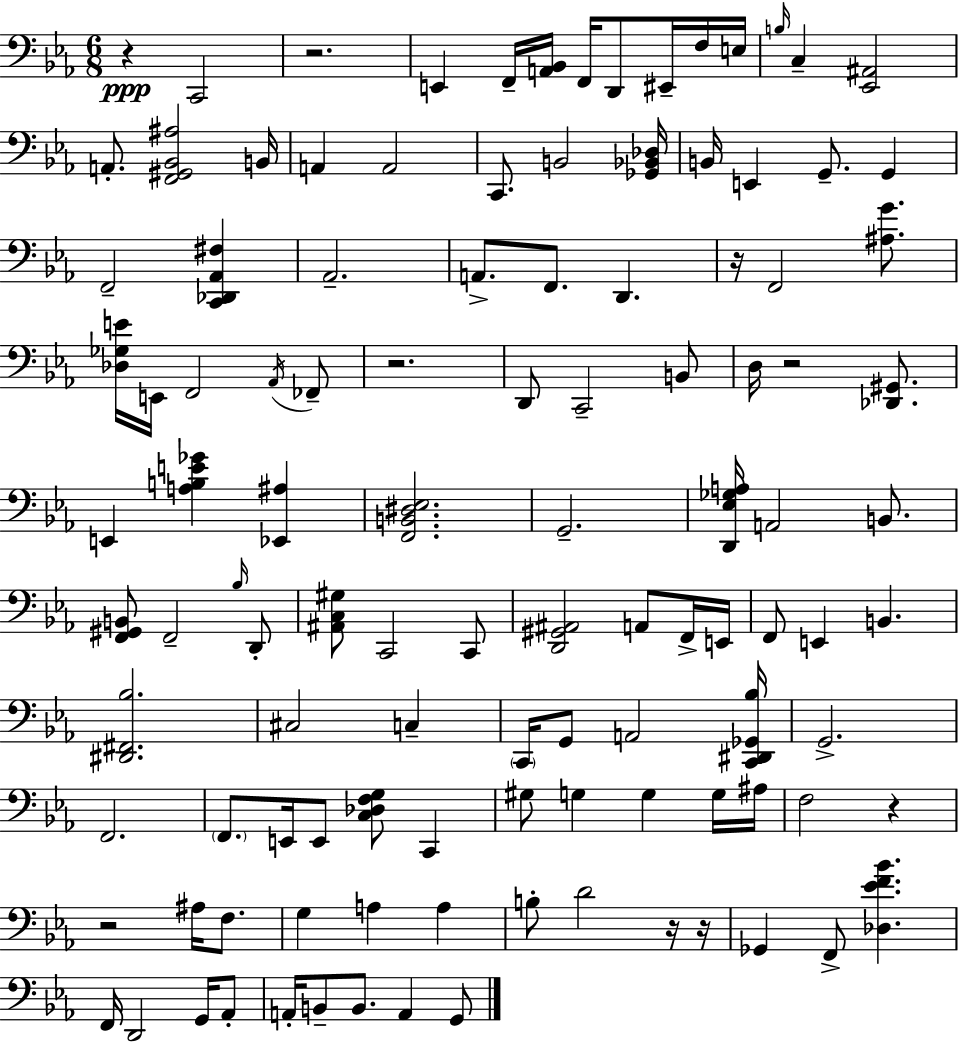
{
  \clef bass
  \numericTimeSignature
  \time 6/8
  \key ees \major
  r4\ppp c,2 | r2. | e,4 f,16-- <a, bes,>16 f,16 d,8 eis,16-- f16 e16 | \grace { b16 } c4-- <ees, ais,>2 | \break a,8.-. <f, gis, bes, ais>2 b,16 | a,4 a,2 | c,8. b,2 <ges, bes, des>16 | b,16 e,4 g,8.-- g,4 | \break f,2-- <c, des, aes, fis>4 | aes,2.-- | a,8.-> f,8. d,4. | r16 f,2 <ais g'>8. | \break <des ges e'>16 e,16 f,2 \acciaccatura { aes,16 } fes,8-- | r2. | d,8 c,2-- b,8 | d16 r2 <des, gis,>8. | \break e,4 <a b e' ges'>4 <ees, ais>4 | <f, b, dis ees>2. | g,2.-- | <d, ees ges a>16 a,2 b,8. | \break <f, gis, b,>8 f,2-- \grace { bes16 } d,8-. | <ais, c gis>8 c,2 c,8 | <d, gis, ais,>2 a,8 f,16-> e,16 | f,8 e,4 b,4. | \break <dis, fis, bes>2. | cis2 c4-- | \parenthesize c,16 g,8 a,2 <c, dis, ges, bes>16 | g,2.-> | \break f,2. | \parenthesize f,8. e,16 e,8 <c des f g>8 c,4 | gis8 g4 g4 g16 ais16 | f2 r4 | \break r2 ais16 f8. | g4 a4 a4 | b8-. d'2 r16 r16 | ges,4 f,8-> <des ees' f' bes'>4. | \break f,16 d,2 g,16 aes,8-. | a,16-. b,8-- b,8. a,4 g,8 | \bar "|."
}